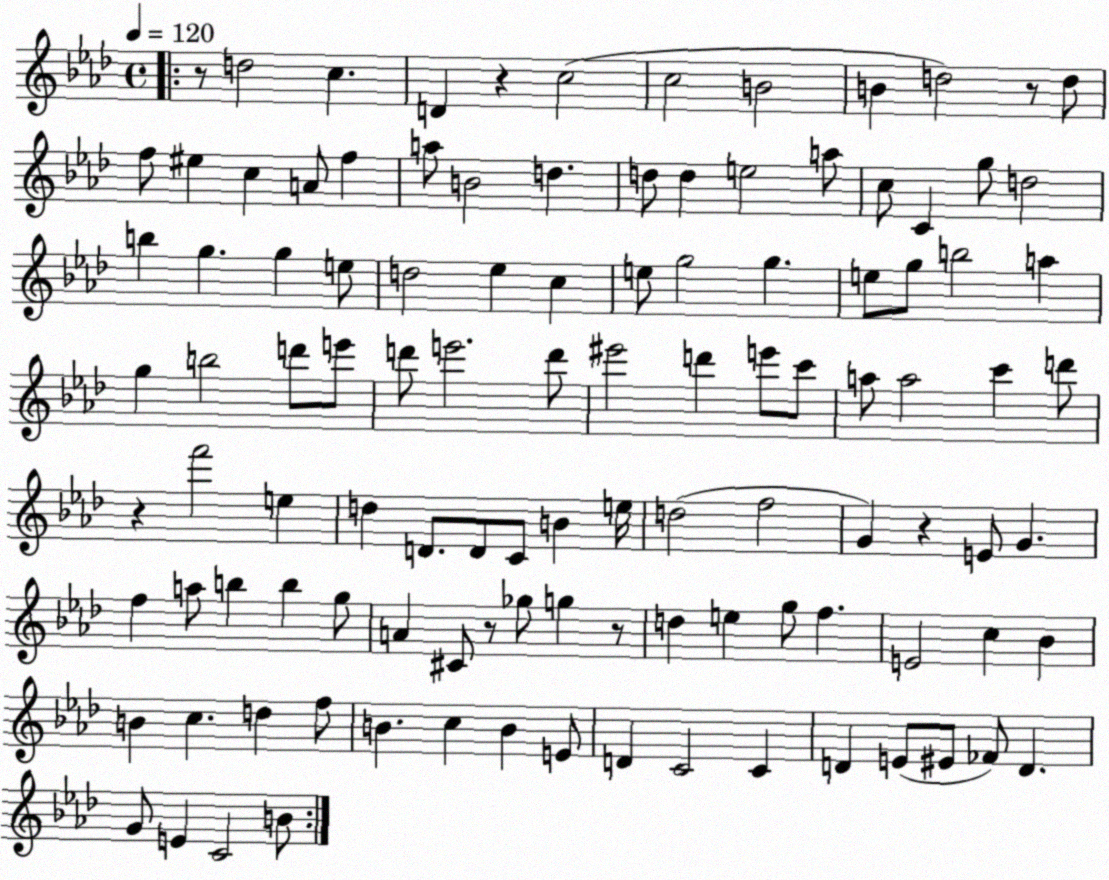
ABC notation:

X:1
T:
M:C
L:1/8
Q:1/4=120
K:Ab
|: z =d4 c3 | =D2 z2 (c4 | c4 =B4 | =B2 =d4) z =d |
f ^e2 c2 =A f2 | =a =B4 =d3 | =d =d2 =e4 =a | c C2 g =d4 |
=b2 g3 g2 =e | =d4 e2 c2 | =e g4 g3 | =e g =b4 =a2 |
g2 =b4 =d' =e' | =d' =e'6 =d' | ^e'4 =d'2 =e' c' | =a =a4 c'2 =d' |
z2 f'4 =e2 | =d2 =D3/2 =D C =B2 =e/2 | (=d4 f4 | G2) z2 =E G3 |
f2 =a =b2 =b2 g | =A2 ^C z _g =g2 z | =d2 =e2 g f3 | =E4 c2 B2 |
=B2 c3 =d2 f | =B3 c2 =B2 =E | =D2 C4 C2 | =D2 (=E ^E _F) =D3 |
G =E2 C4 =B :|